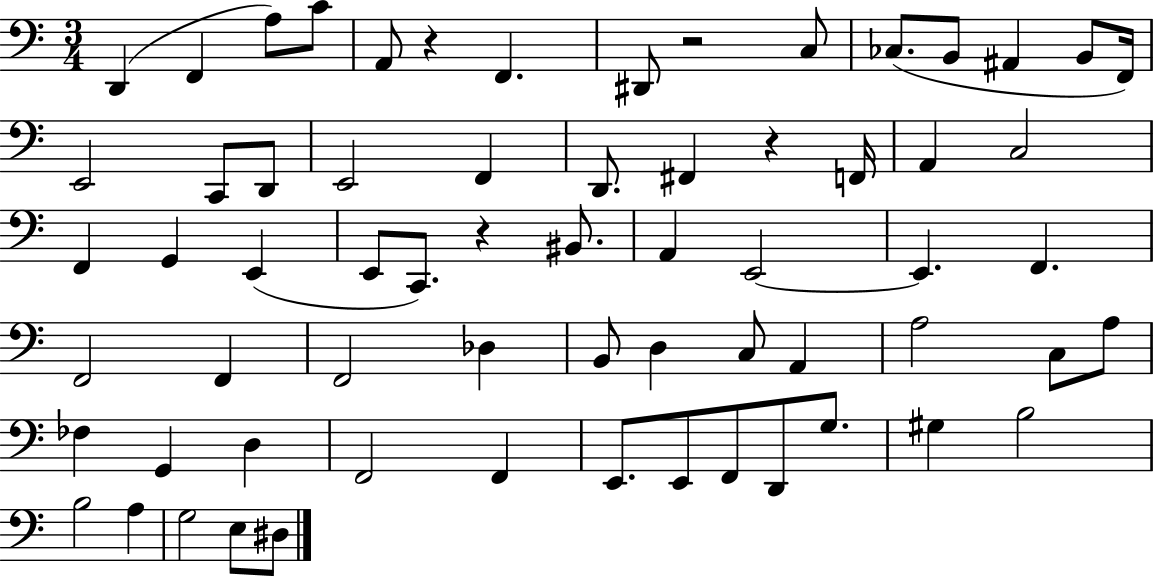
{
  \clef bass
  \numericTimeSignature
  \time 3/4
  \key c \major
  d,4( f,4 a8) c'8 | a,8 r4 f,4. | dis,8 r2 c8 | ces8.( b,8 ais,4 b,8 f,16) | \break e,2 c,8 d,8 | e,2 f,4 | d,8. fis,4 r4 f,16 | a,4 c2 | \break f,4 g,4 e,4( | e,8 c,8.) r4 bis,8. | a,4 e,2~ | e,4. f,4. | \break f,2 f,4 | f,2 des4 | b,8 d4 c8 a,4 | a2 c8 a8 | \break fes4 g,4 d4 | f,2 f,4 | e,8. e,8 f,8 d,8 g8. | gis4 b2 | \break b2 a4 | g2 e8 dis8 | \bar "|."
}